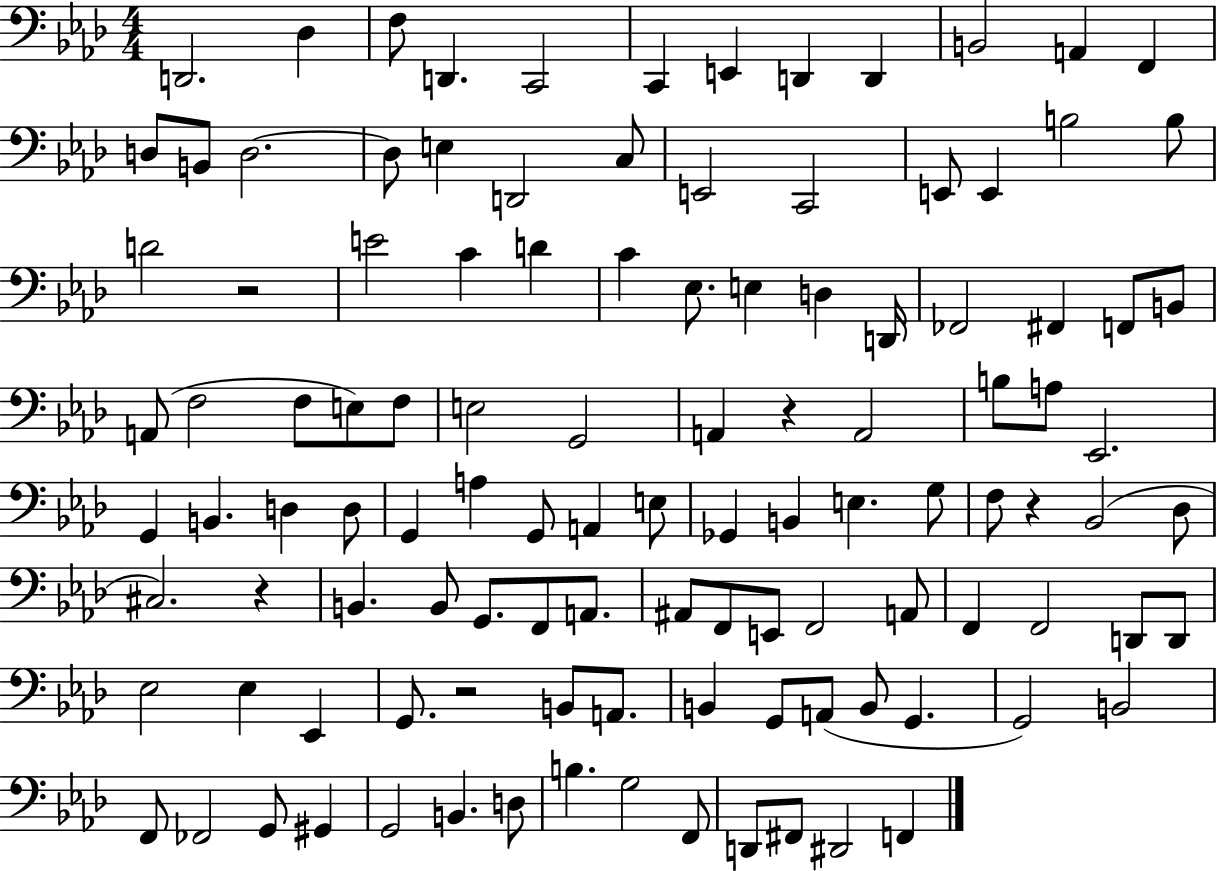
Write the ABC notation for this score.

X:1
T:
M:4/4
L:1/8
K:Ab clef=bass
=D,,6 _D,2 | F, =D,,3 C,,4 | C,,2 =E,,2 =D,,2 =D,,2 | =B,,4 =A,,2 F,,2 |
=D, =B,, =D,6- | =D, =E,2 =D,,4 C, | =E,,4 C,,4 | =E,, =E,,2 =B,4 =B, |
=D4 z4 | =E4 C2 =D2 | C2 E,3/2 =E,2 =D,2 =D,,/2 | _F,,4 ^F,,2 =F,, =B,, |
(=A,, F,4 F, =E,) F, | =E,4 G,,4 | =A,,2 z2 =A,,4 | =B, =A, E,,6 |
G,,2 =B,,3 =D,2 =D, | G,,2 =A,2 G,, =A,,2 =E, | _G,,2 =B,,2 =E,3 =G, | F, z2 (B,,4 D, |
^C,6) z2 | =B,,3 =B,, G,,3/2 F,, =A,,3/2 | ^A,, F,, =E,, F,,4 =A,, | F,,2 F,,4 =D,, =D,, |
E,4 E,2 E,,2 | G,,3/2 z4 =B,, =A,,3/2 | =B,,2 G,, (=A,, =B,, G,,3 | G,,4) =B,,4 |
F,, _F,,4 G,, ^G,,2 | G,,4 =B,,3 =D, | =B,3 G,4 F,, | =D,, ^F,, ^D,,4 =F,,2 |]